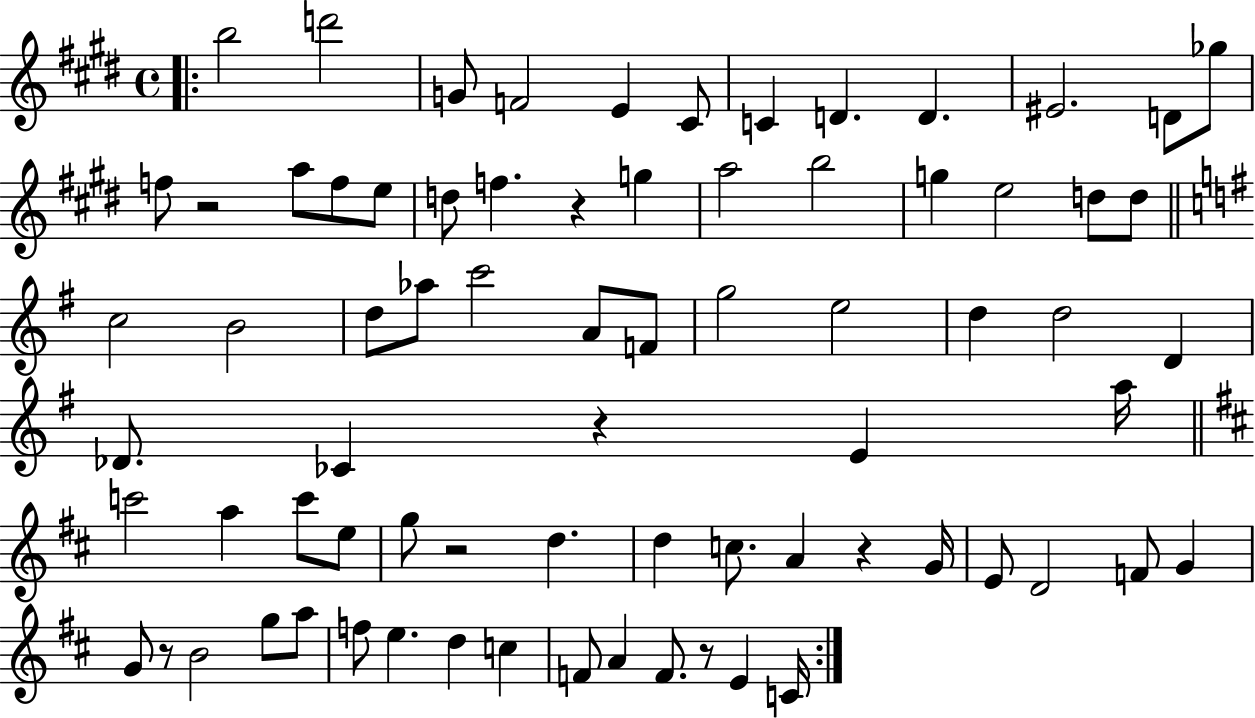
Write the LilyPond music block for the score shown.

{
  \clef treble
  \time 4/4
  \defaultTimeSignature
  \key e \major
  \repeat volta 2 { \bar ".|:" b''2 d'''2 | g'8 f'2 e'4 cis'8 | c'4 d'4. d'4. | eis'2. d'8 ges''8 | \break f''8 r2 a''8 f''8 e''8 | d''8 f''4. r4 g''4 | a''2 b''2 | g''4 e''2 d''8 d''8 | \break \bar "||" \break \key g \major c''2 b'2 | d''8 aes''8 c'''2 a'8 f'8 | g''2 e''2 | d''4 d''2 d'4 | \break des'8. ces'4 r4 e'4 a''16 | \bar "||" \break \key d \major c'''2 a''4 c'''8 e''8 | g''8 r2 d''4. | d''4 c''8. a'4 r4 g'16 | e'8 d'2 f'8 g'4 | \break g'8 r8 b'2 g''8 a''8 | f''8 e''4. d''4 c''4 | f'8 a'4 f'8. r8 e'4 c'16 | }
}